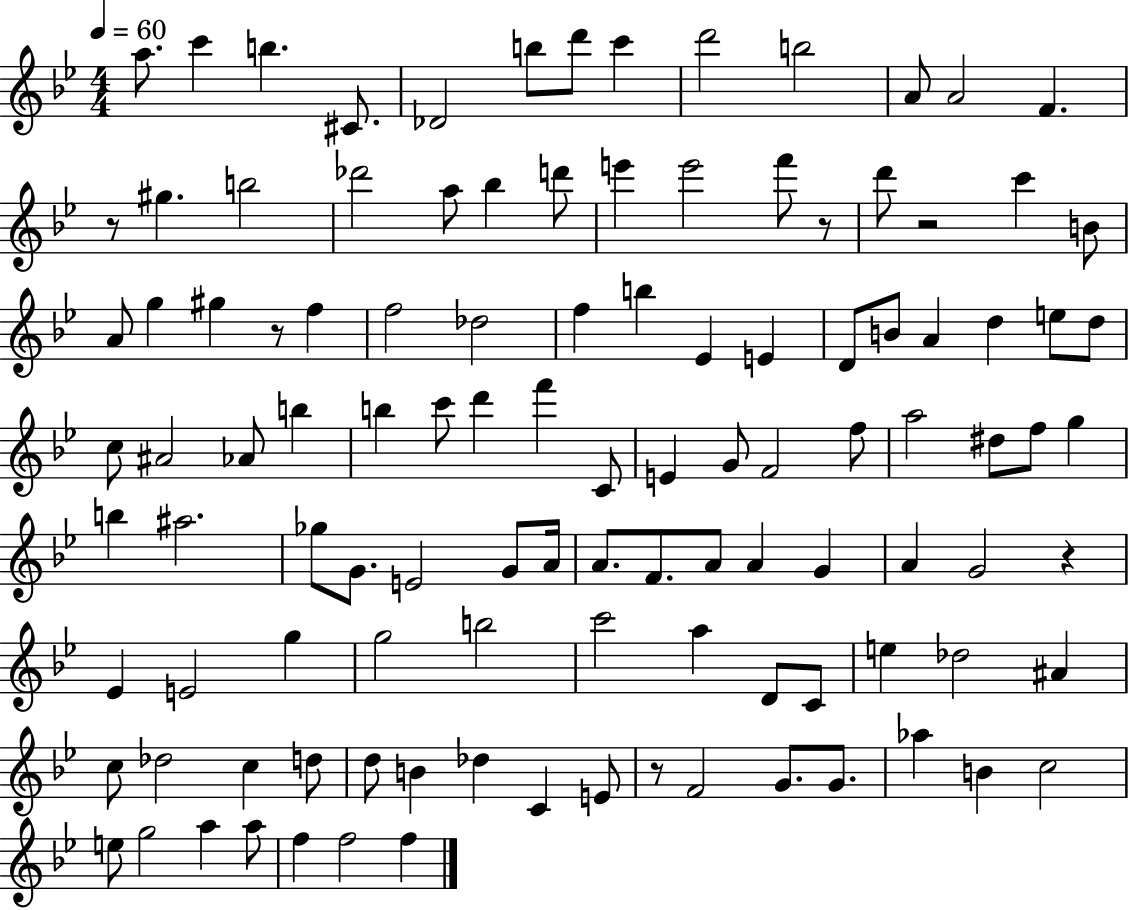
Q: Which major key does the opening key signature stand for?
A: Bb major